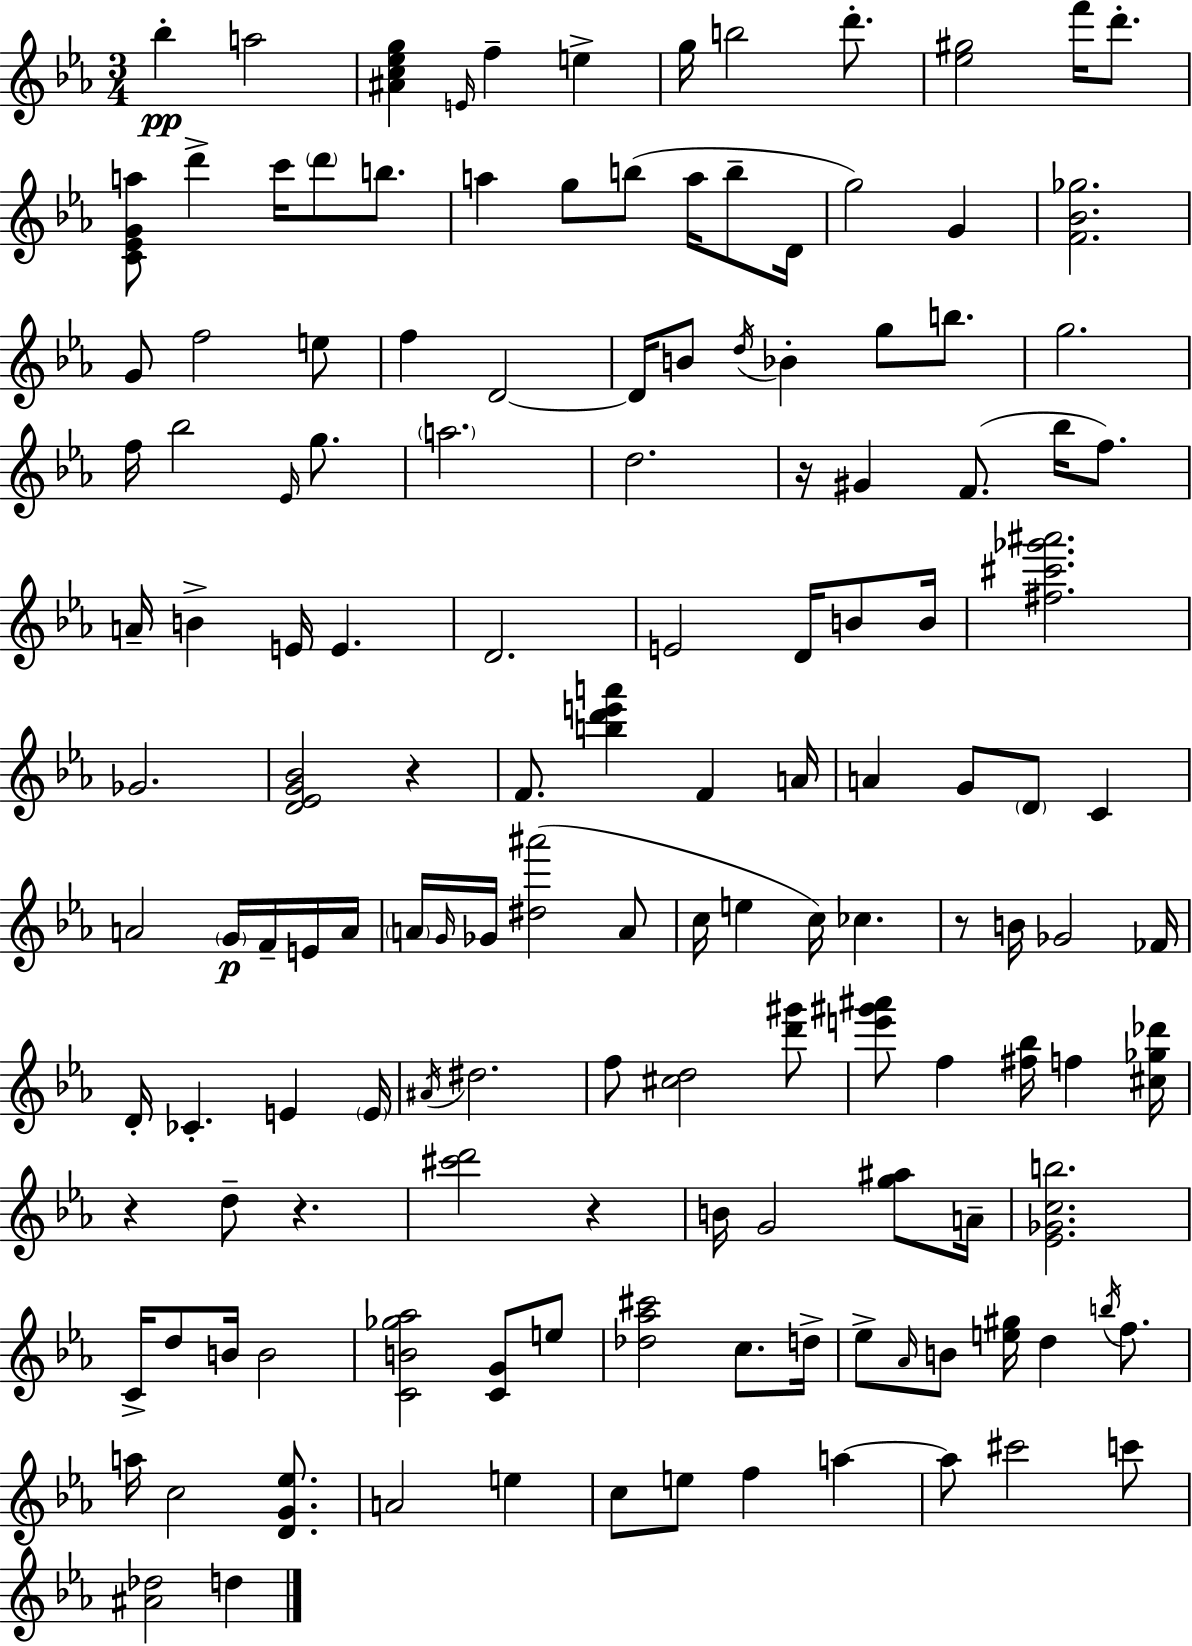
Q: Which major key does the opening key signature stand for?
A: Eb major